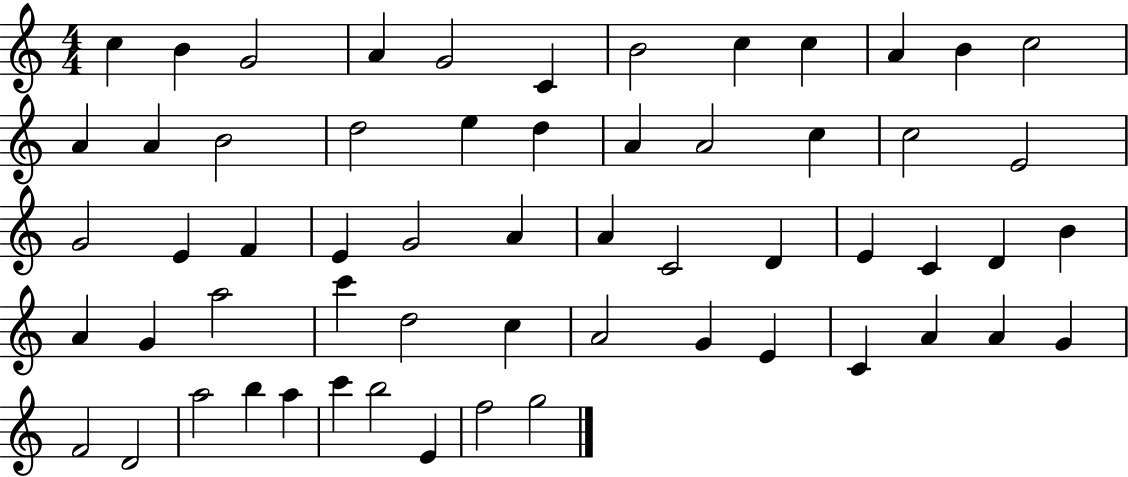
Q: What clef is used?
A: treble